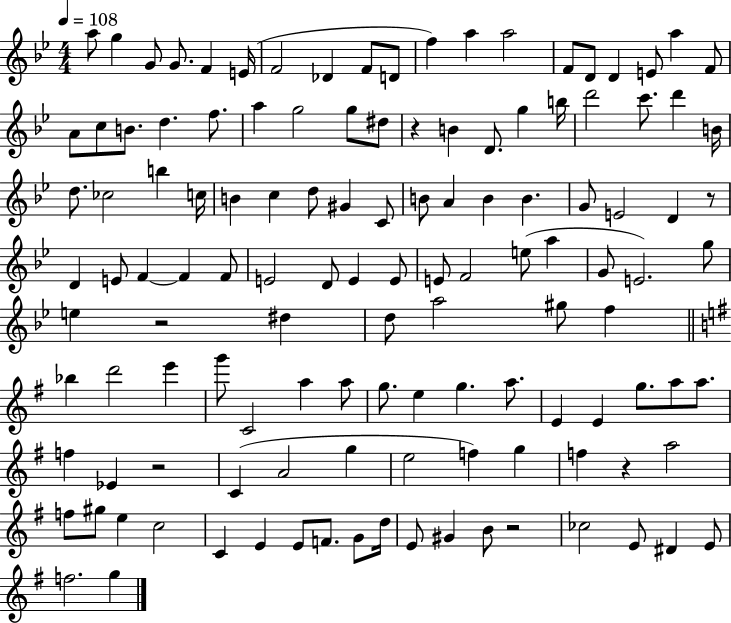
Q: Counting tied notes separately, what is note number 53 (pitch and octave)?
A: D4